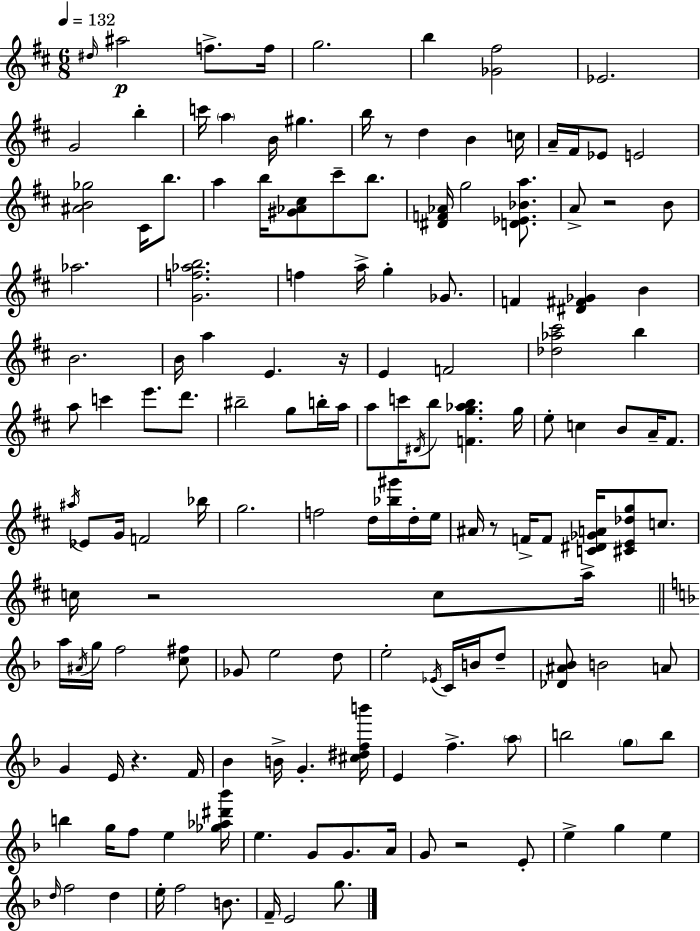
X:1
T:
M:6/8
L:1/8
Q:1/4=132
K:D
{^d/2} !p!^a4 !accent!=f3/2 =f/2 | g6 | b2 [_Gf]4 | _E6 |
G4 .b2 | =c'/2 a2 B/2 ^g3 | b/2 z d2 B2 =c/2 | !tenuto!A/2 F/2 _E =E4 |
[^AB_g]4 C/2 b3/2 | a2 b/2 [^G_Ac] !tenuto!c' b3/2 | [^D=F_A]/2 g4 [=D_E_B=a]3/2 | !accent!A z4 B |
_a6 | [G=f_ab]6 | =f2 !accent!a/2 .g2 _G3/2 | =F2 [^D^F_G]2 B2 |
B6 | B/2 a2 E3 z/2 | E2 =F4 | [_d_ac']4 b2 |
a =c'2 e'3/2 d'3/2 | !tenuto!^b4 g .=b/2 a/2 | a =c'/2 {/^D/2} b [=Fg_ab]3 g/2 | .e =c2 B !tenuto!A/2 F3/2 |
{/^a/2} _E G/2 =F4 _b/2 | g6 | =f4 d/2 [_b^g']/2 .d/2 e/2 | ^A/2 z !accent!=F/2 =F [=C^D_G=A]/2 [^CE_d=g] =c3/2 |
=c/2 z4 =c !accent!a/2 ||
K:F
a/2 {/^A/2} g/2 f4 [c^f] | _G e4 d | .e4 {/_E/2} C/2 =B/2 !tenuto!d | [_D^AB] =B4 =A |
G2 E/2 z3 F/2 | B2 !accent!=B/2 .G3 [^c^df=b']/2 | E2 !accent!f3 a | =b4 g =b |
=b2 g/2 f e2 [_g_a^d'_b']/2 | e3 G G3/2 A/2 | G z4 .E | !accent!e2 g2 e2 |
{d/2} f4 d2 | .e/2 f4 =B3/2 | !tenuto!F/2 E4 g3/2 |]